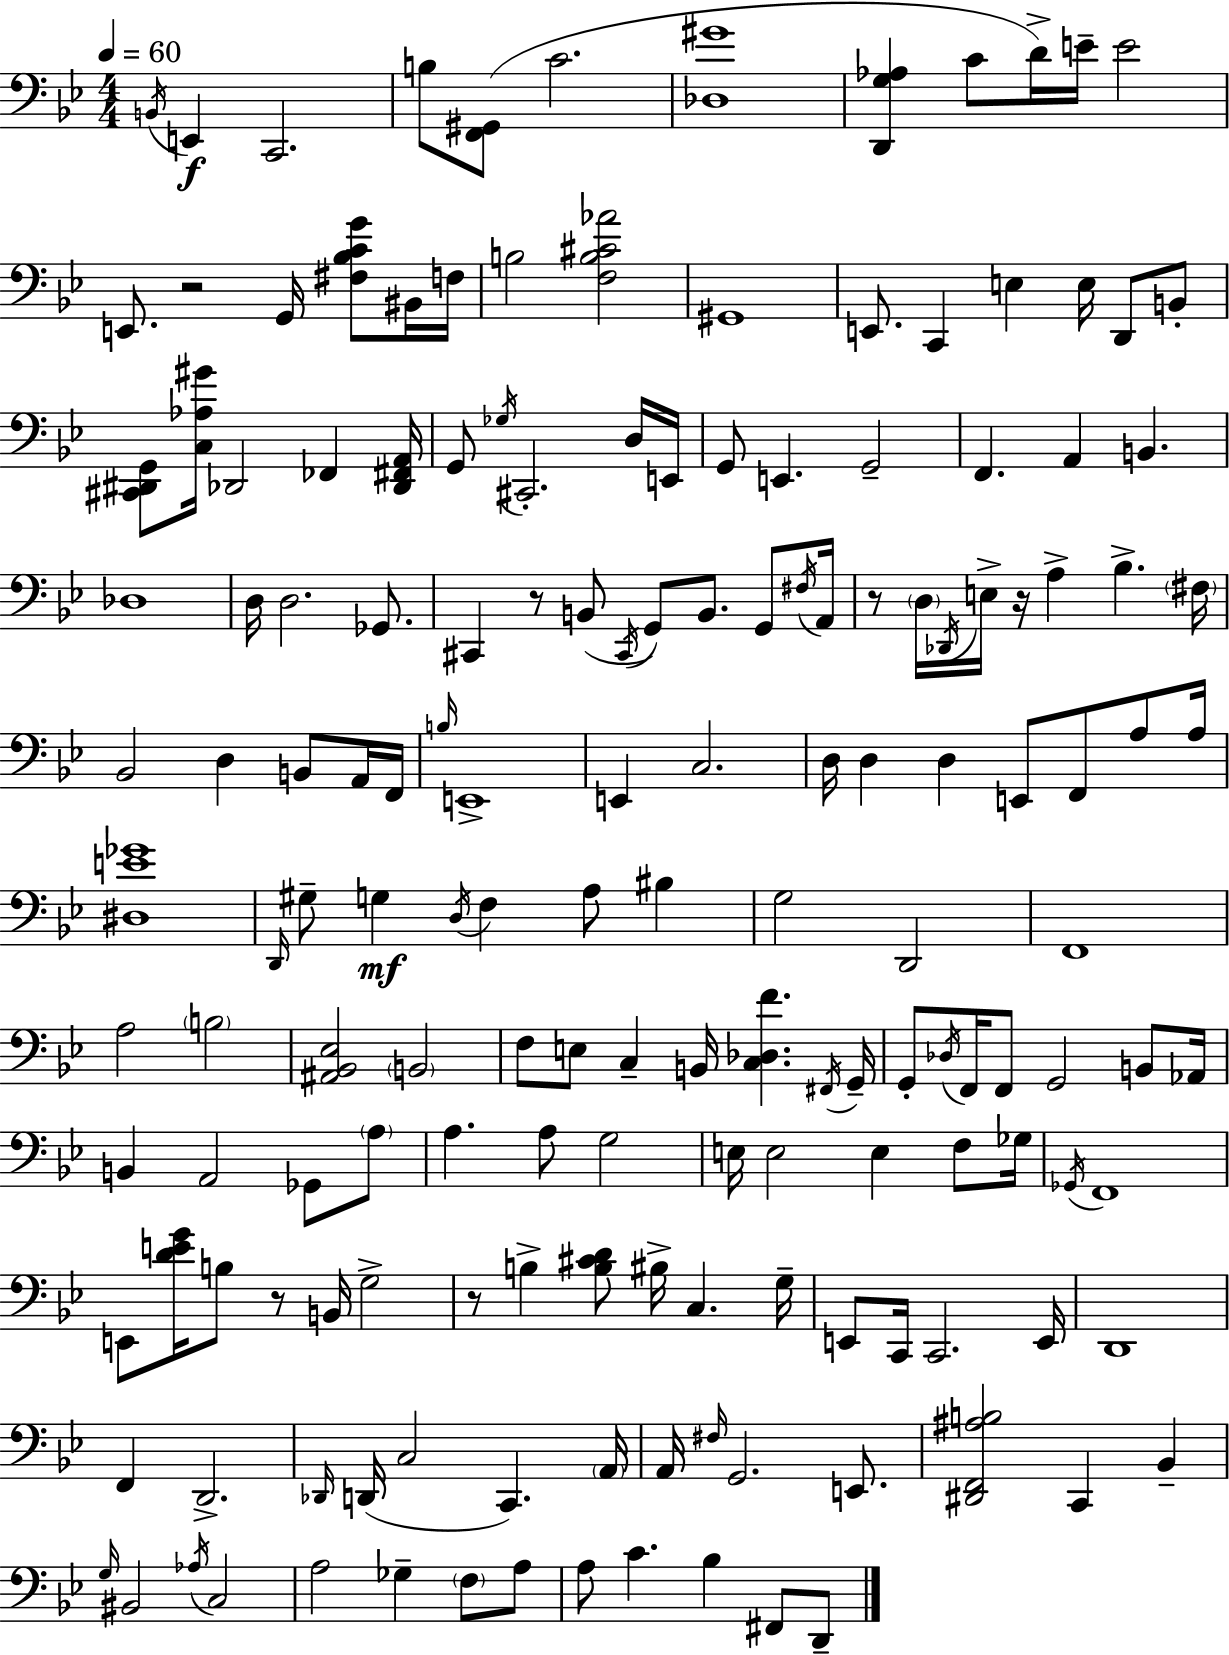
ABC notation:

X:1
T:
M:4/4
L:1/8
Q:1/4=60
K:Bb clef=bass
{/=B,,/2} !f!=E,,2 C,,6 | =B, ([F,,^G,,] C6 | [_D,^G]8 | [D,,G,_A,]2 C !accent!D/2) !tenuto!=E/2 =E4 |
=E,,3/2 z4 G,,/2 [^F,B,CG] ^B,,/2 =F,/2 | =B,4 [F,=B,^C_A]4 | ^G,,8 | =E,,3/2 C,,2 =E,2 =E,/2 D,, .=B,, |
[^C,,^D,,G,,] [=C,_A,^G]/2 _D,,4 _F,,2 [_D,,^F,,=A,,]/2 | G,, {/_G,/2} .^C,,6 D,/2 =E,,/2 | G,, =E,,3 !tenuto!G,,4 | F,,3 A,,2 =B,,3 |
_D,8 | D,/2 D,6 _G,,3/2 | ^C,,2 z (=B,, {/^C,,/2} G,,) =B,,3/2 G,, {/^F,/2} A,,/2 | z D,/2 {/_D,,/2} !accent!=E,/2 z/2 !accent!A,2 !accent!B,3 ^F,/2 |
B,,4 D,2 =B,, A,,/2 F,,/2 | {=B,/2} !accent!=E,,8 | =E,,2 C,6 | D,/2 D,2 D,2 =E,, F,, A, A,/2 |
[^D,=E_G]8 | {D,,/2} !tenuto!^G, !mf!=G,2 {/D,/2} F,2 A, ^B,2 | G,4 D,,4 | F,,8 |
A,4 =B,4 | [^A,,B,,E,]4 =B,,4 | F, =E, !tenuto!C,2 =B,,/2 [C,_D,F]3 {/^F,,/2} !tenuto!G,,/2 | .G,, {/_D,/2} F,,/2 F,, G,,4 =B,, _A,,/2 |
=B,,2 A,,4 _G,, A, | A,3 A, G,4 | =E,/2 =E,4 =E,2 F, _G,/2 | {/_G,,/2} F,,8 |
=E,, [D=EG]/2 =B, z =B,,/2 !accent!G,4 | z !accent!=B,2 [=B,^CD] !accent!^B,/2 =C,3 !tenuto!G,/2 | =E,, C,,/2 C,,6 =E,,/2 | D,,8 |
F,,2 !accent!D,,6 | {_D,,/2} (=D,,/2 C,4 C,,3) A,,/2 | A,,/2 {^F,/2} G,,6 =E,,3/2 | [^D,,F,,^A,=B,]4 C,,2 !tenuto!_B,,2 |
{G,/2} ^B,,4 {/_A,/2} C,4 | A,4 !tenuto!_G,2 F, A, | A, C3 B,2 ^F,, !tenuto!D,, |]